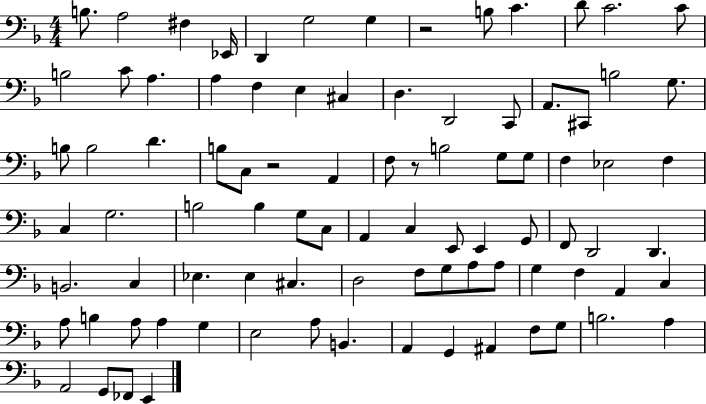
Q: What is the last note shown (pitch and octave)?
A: E2